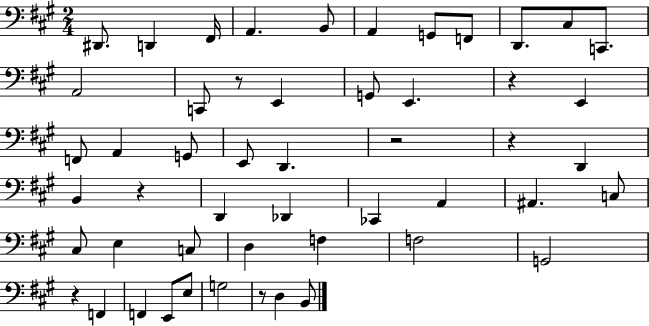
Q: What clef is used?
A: bass